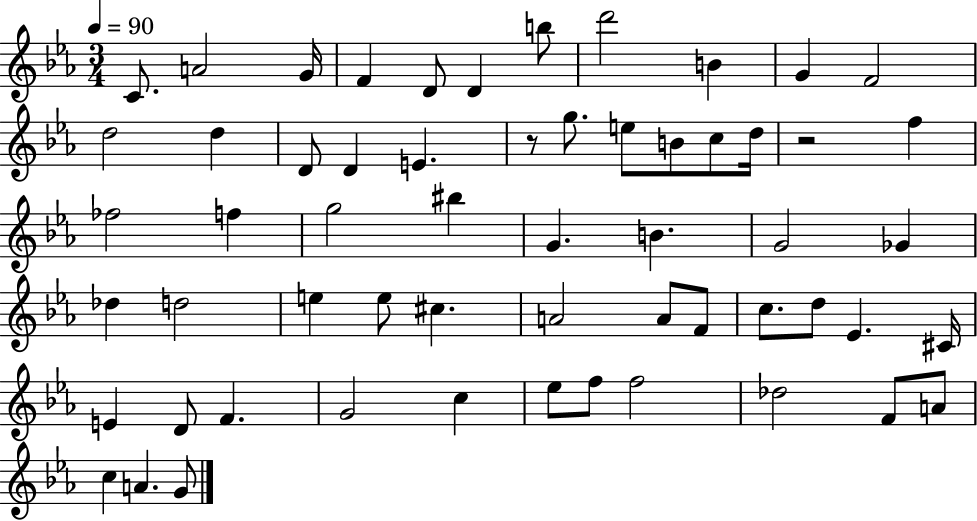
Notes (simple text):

C4/e. A4/h G4/s F4/q D4/e D4/q B5/e D6/h B4/q G4/q F4/h D5/h D5/q D4/e D4/q E4/q. R/e G5/e. E5/e B4/e C5/e D5/s R/h F5/q Fb5/h F5/q G5/h B#5/q G4/q. B4/q. G4/h Gb4/q Db5/q D5/h E5/q E5/e C#5/q. A4/h A4/e F4/e C5/e. D5/e Eb4/q. C#4/s E4/q D4/e F4/q. G4/h C5/q Eb5/e F5/e F5/h Db5/h F4/e A4/e C5/q A4/q. G4/e